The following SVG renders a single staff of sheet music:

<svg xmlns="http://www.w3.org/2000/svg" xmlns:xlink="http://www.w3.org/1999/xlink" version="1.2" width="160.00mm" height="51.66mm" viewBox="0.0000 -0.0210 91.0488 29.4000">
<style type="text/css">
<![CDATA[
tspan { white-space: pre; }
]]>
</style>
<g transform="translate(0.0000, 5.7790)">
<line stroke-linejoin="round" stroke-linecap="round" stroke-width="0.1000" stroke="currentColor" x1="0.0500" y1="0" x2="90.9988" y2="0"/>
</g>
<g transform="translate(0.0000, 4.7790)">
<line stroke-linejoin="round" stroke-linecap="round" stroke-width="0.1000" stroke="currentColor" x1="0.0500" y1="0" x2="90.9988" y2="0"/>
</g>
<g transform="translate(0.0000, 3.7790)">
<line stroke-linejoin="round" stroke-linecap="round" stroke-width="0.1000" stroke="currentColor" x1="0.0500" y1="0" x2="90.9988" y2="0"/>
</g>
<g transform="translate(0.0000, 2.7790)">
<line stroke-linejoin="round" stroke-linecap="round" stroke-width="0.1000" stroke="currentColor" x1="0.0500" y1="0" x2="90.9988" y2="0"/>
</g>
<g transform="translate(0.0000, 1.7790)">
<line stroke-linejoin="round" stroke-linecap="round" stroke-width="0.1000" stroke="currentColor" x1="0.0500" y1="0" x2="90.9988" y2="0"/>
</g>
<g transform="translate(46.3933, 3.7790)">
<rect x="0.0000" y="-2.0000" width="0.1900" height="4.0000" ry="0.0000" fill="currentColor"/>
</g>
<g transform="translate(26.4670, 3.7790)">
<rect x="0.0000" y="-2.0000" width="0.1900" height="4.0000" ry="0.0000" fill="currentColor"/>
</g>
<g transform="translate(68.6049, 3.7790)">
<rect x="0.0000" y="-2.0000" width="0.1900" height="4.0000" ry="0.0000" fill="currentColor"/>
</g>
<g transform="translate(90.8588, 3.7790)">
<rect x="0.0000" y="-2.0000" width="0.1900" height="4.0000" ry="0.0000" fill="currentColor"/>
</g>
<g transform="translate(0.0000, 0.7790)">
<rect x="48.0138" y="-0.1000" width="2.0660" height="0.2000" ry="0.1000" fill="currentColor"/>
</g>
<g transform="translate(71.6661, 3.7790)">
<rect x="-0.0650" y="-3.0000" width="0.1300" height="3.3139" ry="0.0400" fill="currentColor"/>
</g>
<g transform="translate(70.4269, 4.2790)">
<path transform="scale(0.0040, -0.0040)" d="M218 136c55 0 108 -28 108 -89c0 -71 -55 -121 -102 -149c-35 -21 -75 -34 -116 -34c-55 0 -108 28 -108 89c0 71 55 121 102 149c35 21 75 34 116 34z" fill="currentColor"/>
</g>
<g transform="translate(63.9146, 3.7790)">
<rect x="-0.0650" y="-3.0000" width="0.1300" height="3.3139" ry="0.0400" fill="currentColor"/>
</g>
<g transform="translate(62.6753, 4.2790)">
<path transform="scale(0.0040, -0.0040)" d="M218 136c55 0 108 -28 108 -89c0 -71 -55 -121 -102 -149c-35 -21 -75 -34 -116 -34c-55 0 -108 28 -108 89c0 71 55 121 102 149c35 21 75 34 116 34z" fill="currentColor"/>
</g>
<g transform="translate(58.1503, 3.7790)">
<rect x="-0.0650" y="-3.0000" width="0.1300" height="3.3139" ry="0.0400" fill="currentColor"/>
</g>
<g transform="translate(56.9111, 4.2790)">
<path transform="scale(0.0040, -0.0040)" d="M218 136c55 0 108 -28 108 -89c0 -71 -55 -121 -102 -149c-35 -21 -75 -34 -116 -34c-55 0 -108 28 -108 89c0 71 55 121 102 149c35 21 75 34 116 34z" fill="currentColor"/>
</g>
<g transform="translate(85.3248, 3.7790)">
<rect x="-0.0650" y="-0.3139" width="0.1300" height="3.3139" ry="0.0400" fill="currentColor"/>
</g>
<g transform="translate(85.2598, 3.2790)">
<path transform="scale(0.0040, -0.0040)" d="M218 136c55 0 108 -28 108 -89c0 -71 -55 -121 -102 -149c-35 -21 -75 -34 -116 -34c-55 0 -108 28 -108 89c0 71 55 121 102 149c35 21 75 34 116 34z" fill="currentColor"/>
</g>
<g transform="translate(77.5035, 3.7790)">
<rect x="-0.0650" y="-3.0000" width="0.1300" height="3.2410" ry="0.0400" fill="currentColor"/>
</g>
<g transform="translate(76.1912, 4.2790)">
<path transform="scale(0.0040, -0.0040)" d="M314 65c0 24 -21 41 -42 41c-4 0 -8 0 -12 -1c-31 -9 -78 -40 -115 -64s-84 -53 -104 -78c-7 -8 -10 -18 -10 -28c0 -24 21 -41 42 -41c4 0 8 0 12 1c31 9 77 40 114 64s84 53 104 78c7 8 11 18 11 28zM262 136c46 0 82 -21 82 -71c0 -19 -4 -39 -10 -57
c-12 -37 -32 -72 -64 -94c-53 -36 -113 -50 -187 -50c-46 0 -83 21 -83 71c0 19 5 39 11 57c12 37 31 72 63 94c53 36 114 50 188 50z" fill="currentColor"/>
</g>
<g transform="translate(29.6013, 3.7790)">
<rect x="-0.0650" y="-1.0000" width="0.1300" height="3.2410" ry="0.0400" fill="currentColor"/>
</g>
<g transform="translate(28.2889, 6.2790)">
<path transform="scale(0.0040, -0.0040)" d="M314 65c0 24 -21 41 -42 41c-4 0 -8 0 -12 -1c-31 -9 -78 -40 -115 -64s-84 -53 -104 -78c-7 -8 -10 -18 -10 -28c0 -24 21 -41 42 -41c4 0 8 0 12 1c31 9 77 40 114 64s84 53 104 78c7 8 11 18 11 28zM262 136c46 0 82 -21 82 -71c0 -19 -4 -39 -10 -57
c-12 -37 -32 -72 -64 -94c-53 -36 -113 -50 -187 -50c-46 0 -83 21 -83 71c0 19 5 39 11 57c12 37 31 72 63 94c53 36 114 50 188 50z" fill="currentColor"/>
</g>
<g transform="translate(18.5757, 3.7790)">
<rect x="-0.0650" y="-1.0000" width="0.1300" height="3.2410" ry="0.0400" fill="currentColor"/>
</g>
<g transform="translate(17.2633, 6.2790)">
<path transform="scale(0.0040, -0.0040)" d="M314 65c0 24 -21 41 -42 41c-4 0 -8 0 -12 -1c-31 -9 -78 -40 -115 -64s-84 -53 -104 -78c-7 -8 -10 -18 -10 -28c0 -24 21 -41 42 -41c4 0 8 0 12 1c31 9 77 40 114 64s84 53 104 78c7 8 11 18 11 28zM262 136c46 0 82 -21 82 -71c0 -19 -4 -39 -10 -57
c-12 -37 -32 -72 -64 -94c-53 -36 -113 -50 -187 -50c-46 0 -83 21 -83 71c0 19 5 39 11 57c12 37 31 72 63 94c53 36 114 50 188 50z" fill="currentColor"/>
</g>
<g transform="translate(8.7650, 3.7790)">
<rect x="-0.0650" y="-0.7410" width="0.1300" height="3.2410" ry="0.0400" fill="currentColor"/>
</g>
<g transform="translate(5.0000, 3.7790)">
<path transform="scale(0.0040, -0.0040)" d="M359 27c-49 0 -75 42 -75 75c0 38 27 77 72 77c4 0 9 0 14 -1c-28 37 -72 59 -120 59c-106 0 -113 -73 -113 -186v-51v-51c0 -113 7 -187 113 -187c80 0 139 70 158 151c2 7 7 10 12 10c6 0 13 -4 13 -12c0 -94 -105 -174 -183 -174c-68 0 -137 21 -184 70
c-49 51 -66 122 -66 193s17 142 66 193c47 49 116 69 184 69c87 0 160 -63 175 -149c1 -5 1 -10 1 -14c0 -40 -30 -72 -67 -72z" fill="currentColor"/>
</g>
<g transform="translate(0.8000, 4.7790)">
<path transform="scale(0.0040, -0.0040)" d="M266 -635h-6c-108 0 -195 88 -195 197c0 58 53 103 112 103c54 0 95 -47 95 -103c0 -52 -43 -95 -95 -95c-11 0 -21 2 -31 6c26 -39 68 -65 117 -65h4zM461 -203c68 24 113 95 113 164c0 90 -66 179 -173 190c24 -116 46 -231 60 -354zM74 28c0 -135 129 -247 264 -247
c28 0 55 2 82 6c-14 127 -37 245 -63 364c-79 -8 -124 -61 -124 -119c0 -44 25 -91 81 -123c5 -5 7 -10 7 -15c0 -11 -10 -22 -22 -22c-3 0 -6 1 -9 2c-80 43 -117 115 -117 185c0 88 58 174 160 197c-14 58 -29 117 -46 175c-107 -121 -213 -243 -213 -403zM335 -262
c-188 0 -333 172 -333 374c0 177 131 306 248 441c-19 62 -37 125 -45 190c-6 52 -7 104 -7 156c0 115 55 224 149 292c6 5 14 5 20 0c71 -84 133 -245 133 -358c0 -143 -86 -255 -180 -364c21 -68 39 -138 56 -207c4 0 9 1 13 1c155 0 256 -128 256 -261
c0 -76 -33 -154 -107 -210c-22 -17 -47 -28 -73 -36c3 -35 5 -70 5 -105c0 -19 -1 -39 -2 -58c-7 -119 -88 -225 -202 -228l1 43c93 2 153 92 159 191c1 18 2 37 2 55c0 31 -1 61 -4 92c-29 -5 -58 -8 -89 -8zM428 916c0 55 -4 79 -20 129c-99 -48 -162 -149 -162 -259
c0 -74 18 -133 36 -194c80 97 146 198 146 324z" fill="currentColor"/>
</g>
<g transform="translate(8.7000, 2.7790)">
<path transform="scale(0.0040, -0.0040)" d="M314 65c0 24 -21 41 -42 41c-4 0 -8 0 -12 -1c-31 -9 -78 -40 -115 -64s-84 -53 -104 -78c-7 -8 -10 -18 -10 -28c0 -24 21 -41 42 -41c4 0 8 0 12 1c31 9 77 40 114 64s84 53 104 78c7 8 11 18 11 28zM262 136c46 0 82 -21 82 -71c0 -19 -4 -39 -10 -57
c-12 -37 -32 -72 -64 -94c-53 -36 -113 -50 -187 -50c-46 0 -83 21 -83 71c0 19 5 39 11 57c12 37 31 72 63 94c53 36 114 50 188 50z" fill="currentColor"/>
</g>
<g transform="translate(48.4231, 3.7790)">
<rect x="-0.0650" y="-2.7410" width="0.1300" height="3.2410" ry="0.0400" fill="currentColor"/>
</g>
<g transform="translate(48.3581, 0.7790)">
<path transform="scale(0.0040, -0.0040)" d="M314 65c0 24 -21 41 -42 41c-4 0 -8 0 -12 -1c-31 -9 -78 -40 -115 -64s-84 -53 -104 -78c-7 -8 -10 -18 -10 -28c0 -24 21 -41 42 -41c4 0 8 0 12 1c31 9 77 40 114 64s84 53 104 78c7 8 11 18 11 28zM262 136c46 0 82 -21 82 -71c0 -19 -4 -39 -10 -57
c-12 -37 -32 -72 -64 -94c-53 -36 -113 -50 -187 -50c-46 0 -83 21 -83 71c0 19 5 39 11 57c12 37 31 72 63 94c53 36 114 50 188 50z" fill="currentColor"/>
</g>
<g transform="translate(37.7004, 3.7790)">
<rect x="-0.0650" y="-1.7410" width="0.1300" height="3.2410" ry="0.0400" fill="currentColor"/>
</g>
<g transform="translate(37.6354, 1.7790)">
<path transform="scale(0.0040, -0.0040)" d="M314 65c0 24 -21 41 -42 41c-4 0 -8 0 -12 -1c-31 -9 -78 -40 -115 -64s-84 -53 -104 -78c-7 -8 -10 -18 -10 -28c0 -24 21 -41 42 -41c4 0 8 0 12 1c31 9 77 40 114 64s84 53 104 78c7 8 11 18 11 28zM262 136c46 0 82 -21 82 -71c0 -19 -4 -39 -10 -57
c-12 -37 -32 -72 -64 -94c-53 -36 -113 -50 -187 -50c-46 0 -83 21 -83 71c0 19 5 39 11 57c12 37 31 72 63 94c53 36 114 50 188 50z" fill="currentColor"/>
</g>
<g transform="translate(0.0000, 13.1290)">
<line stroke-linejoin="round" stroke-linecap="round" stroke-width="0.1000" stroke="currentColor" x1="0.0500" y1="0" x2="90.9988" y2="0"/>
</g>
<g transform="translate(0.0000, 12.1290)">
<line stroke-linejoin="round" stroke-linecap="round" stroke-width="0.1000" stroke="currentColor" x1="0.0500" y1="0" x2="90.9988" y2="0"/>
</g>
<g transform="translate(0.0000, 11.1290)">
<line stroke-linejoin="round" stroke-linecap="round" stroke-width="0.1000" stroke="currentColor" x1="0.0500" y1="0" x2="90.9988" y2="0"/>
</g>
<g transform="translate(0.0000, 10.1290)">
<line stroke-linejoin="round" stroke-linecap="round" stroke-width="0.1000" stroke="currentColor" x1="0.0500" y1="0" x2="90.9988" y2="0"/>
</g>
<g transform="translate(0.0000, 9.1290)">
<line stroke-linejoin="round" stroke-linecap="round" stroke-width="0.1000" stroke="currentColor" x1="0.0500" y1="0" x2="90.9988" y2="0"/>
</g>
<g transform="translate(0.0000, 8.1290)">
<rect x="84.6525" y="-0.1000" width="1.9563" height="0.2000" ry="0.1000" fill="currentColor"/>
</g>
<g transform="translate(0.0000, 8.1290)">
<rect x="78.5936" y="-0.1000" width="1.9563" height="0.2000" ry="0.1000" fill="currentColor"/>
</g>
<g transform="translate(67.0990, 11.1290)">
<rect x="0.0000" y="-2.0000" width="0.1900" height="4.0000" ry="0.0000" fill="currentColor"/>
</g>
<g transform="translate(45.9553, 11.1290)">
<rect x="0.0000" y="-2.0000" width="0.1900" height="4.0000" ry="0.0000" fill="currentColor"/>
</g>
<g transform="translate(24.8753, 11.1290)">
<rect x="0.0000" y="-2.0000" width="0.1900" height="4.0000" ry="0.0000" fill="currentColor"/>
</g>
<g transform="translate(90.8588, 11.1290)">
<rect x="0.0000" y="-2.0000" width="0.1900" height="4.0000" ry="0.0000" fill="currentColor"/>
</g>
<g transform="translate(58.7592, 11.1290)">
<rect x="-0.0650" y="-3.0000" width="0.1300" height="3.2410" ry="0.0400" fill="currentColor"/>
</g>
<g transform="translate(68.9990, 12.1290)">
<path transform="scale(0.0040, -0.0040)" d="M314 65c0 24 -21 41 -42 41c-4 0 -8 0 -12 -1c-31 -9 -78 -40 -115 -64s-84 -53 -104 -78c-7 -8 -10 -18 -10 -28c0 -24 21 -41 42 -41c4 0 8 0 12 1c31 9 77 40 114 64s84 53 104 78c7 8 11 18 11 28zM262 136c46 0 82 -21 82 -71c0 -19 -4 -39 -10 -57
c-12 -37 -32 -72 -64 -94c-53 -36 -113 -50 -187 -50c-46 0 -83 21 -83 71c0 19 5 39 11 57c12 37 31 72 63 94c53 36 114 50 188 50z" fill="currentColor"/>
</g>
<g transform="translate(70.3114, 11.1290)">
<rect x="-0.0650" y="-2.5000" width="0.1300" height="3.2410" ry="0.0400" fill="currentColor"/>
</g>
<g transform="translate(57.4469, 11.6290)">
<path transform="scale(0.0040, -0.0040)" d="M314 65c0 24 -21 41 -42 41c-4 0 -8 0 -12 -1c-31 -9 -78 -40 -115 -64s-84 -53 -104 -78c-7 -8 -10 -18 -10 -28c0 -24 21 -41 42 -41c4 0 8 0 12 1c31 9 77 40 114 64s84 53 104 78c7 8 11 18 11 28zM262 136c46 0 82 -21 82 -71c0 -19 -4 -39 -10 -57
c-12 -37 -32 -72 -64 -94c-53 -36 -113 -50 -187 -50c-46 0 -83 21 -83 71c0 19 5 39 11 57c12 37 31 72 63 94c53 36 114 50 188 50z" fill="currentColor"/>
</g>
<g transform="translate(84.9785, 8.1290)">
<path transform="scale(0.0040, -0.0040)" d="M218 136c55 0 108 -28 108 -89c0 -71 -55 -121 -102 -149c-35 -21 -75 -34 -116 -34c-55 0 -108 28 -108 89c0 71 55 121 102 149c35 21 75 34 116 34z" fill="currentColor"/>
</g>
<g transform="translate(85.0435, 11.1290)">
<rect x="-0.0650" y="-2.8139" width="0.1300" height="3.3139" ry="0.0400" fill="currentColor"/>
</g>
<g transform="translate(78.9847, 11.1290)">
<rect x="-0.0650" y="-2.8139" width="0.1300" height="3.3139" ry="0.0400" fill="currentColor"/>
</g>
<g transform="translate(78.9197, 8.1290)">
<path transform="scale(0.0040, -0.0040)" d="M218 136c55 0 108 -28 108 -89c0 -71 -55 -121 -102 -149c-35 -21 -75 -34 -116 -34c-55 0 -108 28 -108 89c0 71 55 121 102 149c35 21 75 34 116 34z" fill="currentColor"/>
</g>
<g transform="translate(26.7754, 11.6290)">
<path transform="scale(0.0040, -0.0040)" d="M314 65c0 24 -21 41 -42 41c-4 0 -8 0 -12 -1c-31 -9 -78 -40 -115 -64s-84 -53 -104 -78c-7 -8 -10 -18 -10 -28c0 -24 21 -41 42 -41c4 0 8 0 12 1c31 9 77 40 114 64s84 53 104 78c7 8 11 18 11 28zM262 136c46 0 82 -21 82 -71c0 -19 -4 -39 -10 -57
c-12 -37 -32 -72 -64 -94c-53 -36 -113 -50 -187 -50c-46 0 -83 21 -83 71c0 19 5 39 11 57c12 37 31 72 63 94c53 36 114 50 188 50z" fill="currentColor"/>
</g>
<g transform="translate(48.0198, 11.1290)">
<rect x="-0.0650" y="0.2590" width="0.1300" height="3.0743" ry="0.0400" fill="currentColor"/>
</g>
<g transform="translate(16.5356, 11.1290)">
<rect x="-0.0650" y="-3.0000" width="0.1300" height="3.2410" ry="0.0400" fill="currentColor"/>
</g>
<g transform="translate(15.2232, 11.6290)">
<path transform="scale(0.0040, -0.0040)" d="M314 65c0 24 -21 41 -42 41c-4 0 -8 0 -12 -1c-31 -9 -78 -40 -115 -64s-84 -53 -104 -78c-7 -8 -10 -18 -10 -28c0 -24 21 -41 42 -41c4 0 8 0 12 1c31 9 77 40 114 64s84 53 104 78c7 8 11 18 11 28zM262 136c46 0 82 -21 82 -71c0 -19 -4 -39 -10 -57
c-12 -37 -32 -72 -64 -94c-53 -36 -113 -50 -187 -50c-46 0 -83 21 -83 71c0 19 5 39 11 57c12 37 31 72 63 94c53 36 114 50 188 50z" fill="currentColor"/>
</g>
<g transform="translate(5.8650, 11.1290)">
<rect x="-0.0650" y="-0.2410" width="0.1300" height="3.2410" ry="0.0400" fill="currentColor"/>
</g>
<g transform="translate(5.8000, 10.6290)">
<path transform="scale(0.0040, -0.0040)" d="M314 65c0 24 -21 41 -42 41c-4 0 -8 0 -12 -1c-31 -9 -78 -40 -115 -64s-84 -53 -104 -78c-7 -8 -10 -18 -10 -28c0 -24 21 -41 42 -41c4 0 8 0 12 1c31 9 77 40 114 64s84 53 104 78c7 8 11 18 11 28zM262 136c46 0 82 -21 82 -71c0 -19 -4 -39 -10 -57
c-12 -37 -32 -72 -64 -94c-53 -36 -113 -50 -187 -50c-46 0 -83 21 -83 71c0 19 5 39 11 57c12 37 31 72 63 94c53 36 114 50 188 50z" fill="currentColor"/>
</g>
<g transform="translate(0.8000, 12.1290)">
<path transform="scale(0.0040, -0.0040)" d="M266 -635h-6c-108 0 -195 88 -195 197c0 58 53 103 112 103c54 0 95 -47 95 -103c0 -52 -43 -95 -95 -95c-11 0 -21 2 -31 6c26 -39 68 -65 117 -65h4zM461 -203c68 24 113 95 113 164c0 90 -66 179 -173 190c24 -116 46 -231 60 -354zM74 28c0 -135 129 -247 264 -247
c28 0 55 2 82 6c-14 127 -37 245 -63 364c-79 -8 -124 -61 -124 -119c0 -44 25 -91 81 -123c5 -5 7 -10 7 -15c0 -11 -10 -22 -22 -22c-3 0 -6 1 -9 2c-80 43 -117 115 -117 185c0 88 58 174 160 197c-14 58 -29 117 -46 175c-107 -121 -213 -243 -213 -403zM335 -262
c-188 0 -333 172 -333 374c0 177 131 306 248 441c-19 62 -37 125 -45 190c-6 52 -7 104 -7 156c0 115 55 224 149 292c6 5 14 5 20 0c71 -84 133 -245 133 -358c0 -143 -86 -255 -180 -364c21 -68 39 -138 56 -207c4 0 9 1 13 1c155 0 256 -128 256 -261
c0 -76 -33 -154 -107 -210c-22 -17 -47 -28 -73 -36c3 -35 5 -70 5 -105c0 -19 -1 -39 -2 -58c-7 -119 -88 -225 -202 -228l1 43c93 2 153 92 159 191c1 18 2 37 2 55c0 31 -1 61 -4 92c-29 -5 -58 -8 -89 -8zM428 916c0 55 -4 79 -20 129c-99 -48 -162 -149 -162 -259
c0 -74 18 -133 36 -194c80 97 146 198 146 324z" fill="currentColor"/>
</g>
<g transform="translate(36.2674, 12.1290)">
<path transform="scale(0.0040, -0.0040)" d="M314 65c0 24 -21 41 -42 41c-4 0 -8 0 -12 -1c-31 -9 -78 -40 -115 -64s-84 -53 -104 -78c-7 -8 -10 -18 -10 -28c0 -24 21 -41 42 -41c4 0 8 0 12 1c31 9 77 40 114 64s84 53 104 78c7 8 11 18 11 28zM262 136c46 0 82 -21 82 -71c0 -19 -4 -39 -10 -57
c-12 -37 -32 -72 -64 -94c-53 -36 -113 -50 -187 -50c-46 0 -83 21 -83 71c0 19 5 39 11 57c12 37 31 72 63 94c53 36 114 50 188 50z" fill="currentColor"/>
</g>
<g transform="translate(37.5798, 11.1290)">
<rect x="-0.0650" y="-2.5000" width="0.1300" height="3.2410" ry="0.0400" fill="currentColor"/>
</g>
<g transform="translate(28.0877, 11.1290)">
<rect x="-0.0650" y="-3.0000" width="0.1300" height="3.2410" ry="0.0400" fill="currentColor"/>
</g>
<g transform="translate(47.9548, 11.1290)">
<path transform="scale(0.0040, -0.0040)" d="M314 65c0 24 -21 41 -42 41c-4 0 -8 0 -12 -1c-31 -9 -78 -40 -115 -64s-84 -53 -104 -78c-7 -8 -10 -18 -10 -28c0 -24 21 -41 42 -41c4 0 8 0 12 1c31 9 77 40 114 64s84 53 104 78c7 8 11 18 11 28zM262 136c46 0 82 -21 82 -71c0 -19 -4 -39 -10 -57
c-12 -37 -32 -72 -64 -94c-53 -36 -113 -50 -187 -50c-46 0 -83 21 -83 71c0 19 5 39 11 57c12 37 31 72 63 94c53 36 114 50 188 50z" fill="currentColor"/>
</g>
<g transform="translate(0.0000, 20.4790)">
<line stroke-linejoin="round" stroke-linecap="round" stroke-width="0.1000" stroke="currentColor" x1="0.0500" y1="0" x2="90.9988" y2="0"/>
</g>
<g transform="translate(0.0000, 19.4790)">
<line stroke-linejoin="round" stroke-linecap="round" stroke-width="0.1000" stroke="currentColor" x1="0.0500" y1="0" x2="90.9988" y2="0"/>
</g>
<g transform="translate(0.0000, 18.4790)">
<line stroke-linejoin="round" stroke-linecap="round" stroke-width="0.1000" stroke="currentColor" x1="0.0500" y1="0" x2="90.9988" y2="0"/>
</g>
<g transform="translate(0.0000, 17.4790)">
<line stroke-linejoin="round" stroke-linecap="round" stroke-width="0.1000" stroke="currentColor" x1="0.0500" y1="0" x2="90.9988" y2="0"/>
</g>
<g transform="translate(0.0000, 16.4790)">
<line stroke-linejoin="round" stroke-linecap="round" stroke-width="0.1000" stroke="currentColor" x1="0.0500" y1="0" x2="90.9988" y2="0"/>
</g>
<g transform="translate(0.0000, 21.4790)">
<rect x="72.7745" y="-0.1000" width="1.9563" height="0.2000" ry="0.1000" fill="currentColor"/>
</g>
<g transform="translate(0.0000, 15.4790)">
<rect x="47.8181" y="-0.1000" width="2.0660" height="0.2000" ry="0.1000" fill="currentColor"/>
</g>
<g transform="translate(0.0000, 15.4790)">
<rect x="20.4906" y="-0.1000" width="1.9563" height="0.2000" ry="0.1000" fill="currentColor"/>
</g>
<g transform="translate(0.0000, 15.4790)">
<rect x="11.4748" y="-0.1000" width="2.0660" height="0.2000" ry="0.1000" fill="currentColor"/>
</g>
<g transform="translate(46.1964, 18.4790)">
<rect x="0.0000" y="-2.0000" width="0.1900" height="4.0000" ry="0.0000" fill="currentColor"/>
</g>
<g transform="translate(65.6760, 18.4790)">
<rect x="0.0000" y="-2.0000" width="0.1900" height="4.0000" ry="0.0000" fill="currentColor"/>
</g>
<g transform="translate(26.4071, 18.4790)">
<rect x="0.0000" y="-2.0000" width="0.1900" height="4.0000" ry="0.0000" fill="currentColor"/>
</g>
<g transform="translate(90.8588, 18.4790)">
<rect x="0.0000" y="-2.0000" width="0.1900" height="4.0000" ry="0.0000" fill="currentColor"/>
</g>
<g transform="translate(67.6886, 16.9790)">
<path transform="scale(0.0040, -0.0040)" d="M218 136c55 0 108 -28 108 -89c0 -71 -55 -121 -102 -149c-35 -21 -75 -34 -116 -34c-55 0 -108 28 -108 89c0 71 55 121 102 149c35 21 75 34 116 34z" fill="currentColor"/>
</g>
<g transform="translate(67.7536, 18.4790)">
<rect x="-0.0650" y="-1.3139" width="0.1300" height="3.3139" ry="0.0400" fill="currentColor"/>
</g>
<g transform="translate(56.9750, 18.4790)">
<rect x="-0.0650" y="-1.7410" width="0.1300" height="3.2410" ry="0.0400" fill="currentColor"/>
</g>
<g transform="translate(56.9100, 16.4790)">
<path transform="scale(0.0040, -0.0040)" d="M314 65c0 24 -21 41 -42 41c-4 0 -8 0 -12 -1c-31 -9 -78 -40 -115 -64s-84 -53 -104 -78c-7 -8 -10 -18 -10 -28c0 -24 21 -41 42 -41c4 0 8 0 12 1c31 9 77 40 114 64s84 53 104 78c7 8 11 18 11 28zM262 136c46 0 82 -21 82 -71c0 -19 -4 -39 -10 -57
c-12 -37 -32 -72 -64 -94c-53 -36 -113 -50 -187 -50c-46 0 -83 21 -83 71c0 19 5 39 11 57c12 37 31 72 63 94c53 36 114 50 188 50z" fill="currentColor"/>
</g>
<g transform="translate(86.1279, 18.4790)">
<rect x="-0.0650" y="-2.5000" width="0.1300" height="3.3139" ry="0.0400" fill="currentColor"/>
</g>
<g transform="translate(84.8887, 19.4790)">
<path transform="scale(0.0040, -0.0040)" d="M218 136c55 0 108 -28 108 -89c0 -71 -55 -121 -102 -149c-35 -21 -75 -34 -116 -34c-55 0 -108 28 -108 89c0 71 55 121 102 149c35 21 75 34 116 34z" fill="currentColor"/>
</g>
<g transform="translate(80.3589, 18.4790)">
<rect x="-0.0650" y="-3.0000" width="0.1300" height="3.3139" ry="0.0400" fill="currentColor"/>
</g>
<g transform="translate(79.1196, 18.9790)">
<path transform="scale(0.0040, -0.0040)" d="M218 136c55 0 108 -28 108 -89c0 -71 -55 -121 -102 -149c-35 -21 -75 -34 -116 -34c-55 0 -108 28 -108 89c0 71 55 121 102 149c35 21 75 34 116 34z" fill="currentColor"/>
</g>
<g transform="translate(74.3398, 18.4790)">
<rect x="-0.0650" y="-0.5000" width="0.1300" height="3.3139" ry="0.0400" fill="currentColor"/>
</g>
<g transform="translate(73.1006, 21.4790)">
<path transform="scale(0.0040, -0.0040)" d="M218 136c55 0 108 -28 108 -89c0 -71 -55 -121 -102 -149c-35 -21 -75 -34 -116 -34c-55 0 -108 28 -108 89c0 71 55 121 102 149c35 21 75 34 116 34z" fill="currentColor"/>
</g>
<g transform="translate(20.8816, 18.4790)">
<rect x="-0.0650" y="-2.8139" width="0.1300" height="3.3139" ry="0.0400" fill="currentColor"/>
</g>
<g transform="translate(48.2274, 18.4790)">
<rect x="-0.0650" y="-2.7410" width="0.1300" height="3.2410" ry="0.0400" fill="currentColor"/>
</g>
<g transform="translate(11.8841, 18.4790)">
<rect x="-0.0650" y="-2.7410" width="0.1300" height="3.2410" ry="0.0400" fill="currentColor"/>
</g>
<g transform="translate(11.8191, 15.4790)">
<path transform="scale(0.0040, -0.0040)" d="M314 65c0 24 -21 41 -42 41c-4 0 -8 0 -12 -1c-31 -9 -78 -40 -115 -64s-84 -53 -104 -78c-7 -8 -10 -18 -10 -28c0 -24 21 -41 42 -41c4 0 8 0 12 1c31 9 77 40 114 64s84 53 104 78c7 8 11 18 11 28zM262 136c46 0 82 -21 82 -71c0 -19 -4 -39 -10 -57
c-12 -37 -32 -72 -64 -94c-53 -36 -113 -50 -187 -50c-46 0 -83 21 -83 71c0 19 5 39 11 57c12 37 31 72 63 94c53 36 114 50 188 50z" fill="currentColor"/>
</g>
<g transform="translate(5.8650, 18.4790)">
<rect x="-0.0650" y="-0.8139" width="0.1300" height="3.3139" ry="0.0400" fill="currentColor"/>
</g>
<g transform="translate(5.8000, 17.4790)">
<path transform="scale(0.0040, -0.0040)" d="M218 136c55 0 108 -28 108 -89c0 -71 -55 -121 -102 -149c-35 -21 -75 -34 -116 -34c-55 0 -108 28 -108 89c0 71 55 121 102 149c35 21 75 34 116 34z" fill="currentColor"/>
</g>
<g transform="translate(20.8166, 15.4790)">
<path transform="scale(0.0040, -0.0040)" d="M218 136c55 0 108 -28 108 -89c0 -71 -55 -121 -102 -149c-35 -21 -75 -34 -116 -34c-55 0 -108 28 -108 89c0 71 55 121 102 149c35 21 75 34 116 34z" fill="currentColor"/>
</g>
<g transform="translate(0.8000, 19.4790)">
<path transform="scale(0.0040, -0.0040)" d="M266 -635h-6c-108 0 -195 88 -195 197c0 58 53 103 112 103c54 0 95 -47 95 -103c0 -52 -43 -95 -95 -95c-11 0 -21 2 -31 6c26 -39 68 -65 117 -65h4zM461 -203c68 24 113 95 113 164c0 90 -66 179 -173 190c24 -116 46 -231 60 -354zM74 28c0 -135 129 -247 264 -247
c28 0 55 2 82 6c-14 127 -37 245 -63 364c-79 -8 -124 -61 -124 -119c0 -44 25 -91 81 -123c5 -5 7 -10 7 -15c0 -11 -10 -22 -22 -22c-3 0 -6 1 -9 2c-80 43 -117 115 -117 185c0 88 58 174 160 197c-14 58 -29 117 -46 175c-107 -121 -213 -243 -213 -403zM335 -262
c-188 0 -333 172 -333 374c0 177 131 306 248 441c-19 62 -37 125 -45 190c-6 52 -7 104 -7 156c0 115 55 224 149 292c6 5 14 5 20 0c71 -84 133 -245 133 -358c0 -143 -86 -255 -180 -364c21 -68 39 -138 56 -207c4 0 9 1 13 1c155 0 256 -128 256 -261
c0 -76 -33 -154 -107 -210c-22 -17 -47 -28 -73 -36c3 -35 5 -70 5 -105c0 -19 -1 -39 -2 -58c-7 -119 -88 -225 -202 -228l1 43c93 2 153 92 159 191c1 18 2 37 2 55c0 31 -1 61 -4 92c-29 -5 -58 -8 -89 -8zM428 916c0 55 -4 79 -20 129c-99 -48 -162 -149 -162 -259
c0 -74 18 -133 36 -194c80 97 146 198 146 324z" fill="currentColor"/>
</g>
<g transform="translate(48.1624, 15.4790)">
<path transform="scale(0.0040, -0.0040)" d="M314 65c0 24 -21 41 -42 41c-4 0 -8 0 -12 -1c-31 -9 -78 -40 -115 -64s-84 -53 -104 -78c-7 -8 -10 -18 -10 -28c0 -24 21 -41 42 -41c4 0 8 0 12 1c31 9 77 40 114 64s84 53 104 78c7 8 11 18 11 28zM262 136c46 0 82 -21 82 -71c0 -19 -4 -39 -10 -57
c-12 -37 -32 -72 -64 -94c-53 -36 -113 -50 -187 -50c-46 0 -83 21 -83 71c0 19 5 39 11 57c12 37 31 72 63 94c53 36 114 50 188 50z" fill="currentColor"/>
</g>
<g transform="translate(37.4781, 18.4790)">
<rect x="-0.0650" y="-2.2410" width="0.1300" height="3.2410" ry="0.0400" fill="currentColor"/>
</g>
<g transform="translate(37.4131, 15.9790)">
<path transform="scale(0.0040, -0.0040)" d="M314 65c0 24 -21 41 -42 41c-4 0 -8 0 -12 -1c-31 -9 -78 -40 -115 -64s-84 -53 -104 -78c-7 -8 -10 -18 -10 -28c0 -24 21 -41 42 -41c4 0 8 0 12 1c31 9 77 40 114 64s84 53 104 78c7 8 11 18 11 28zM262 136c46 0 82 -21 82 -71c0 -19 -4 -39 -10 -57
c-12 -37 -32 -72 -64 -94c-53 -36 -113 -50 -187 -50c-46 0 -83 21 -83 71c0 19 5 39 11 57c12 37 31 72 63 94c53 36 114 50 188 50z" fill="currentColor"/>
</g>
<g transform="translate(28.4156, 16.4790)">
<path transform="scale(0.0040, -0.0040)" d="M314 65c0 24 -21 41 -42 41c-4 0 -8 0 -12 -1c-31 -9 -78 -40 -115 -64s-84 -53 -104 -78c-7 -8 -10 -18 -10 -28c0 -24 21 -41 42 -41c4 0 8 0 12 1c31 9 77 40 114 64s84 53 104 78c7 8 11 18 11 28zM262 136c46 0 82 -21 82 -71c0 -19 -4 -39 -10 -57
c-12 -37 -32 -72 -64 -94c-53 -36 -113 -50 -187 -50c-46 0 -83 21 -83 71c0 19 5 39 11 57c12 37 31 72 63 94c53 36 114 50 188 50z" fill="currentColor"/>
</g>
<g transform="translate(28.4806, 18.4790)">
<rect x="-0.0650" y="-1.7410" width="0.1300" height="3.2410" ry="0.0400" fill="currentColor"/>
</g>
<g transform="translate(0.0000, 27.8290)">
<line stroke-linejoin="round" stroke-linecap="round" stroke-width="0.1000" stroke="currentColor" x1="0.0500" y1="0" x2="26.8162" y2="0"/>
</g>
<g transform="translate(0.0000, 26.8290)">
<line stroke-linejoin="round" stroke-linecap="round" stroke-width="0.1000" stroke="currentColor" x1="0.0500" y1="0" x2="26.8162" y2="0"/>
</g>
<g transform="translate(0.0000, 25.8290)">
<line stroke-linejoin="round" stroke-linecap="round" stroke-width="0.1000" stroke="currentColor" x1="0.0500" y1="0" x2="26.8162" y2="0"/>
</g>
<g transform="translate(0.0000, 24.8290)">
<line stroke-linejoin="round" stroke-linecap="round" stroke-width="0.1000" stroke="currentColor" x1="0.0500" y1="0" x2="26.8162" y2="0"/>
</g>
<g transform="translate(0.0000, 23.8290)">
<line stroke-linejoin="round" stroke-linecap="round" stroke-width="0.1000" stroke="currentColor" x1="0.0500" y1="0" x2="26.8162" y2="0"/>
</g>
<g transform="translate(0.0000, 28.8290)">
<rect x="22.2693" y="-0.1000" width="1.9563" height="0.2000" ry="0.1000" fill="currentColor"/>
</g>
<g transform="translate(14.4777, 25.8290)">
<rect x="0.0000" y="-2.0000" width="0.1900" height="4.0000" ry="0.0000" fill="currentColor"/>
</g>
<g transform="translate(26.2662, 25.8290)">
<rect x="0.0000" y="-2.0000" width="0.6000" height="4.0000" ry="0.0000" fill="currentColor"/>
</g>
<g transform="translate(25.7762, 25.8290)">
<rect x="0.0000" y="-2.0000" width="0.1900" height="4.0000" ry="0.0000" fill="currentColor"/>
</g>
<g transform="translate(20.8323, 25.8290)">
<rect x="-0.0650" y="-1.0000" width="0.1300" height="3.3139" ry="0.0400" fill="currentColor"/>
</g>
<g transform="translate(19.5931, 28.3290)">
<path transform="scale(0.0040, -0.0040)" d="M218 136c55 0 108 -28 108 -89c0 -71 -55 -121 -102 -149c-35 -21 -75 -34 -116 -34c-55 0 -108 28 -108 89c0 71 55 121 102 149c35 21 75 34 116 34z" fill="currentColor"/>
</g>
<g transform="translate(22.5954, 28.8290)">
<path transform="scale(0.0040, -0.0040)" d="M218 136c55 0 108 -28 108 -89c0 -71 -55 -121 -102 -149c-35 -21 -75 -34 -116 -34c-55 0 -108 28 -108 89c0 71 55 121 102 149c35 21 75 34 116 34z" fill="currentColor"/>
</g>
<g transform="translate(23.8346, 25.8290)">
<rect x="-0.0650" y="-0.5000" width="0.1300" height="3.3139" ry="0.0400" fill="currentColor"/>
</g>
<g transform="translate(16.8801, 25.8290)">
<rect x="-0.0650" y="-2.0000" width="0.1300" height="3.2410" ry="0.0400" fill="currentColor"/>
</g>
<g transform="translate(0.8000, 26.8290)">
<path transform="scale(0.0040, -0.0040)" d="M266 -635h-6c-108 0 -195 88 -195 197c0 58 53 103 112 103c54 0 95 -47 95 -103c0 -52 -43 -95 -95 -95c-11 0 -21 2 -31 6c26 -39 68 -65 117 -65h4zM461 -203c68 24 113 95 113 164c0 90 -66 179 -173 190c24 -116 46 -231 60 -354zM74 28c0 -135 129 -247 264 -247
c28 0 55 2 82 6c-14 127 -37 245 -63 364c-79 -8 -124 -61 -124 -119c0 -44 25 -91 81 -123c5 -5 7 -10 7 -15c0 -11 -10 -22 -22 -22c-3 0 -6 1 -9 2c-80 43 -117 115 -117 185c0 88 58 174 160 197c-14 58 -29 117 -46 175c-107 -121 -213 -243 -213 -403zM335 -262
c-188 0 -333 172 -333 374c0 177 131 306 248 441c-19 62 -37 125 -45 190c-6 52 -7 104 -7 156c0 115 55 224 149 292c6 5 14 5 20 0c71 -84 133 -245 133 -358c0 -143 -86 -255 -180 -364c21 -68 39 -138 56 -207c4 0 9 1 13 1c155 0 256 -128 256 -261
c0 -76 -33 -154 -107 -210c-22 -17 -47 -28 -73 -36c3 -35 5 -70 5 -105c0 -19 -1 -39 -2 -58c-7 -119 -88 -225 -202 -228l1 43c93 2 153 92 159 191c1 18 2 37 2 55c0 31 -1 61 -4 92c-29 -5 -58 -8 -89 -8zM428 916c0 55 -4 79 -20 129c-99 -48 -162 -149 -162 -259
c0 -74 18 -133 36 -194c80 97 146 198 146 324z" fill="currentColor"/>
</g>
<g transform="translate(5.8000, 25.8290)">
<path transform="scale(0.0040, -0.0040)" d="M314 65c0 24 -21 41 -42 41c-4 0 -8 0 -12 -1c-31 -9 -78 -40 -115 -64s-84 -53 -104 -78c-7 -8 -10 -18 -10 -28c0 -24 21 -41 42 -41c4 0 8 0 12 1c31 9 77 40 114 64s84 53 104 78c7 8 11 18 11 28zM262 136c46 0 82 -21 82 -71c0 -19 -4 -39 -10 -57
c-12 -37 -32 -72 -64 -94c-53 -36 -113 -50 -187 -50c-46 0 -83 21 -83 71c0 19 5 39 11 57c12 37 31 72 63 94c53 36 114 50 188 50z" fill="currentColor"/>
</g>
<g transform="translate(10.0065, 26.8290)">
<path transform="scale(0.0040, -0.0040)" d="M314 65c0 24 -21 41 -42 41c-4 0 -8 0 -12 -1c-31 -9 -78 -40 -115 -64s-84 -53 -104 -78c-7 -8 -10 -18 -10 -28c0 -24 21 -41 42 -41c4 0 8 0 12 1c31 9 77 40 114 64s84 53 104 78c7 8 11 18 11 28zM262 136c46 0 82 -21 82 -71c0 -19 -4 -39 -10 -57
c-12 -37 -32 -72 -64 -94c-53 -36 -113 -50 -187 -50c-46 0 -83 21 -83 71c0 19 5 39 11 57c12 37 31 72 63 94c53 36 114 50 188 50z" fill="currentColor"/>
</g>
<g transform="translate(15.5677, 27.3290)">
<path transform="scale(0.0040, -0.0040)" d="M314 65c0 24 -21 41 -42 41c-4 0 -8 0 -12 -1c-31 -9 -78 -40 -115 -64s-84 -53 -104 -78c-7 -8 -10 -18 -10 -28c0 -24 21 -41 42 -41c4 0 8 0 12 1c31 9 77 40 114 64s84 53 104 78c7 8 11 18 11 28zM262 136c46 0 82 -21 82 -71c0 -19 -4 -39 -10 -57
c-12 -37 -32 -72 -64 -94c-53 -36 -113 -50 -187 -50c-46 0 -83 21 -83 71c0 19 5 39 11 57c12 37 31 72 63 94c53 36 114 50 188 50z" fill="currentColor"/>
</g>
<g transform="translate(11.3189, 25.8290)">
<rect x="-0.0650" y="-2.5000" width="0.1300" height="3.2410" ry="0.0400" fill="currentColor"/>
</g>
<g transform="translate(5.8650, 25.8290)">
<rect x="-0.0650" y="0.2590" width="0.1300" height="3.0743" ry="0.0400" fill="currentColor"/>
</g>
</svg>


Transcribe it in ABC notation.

X:1
T:
M:C
L:1/8
K:C
d4 D4 | D4 f4 | a4 A2 A2 | A2 A4 c2 |
c4 A4 | A4 G4 | B4 A4 | G4 a2 a2 |
d2 a4 a2 | f4 g4 | a4 f4 | e2 C2 A2 G2 |
B4 G4 | F4 D2 C2 |]